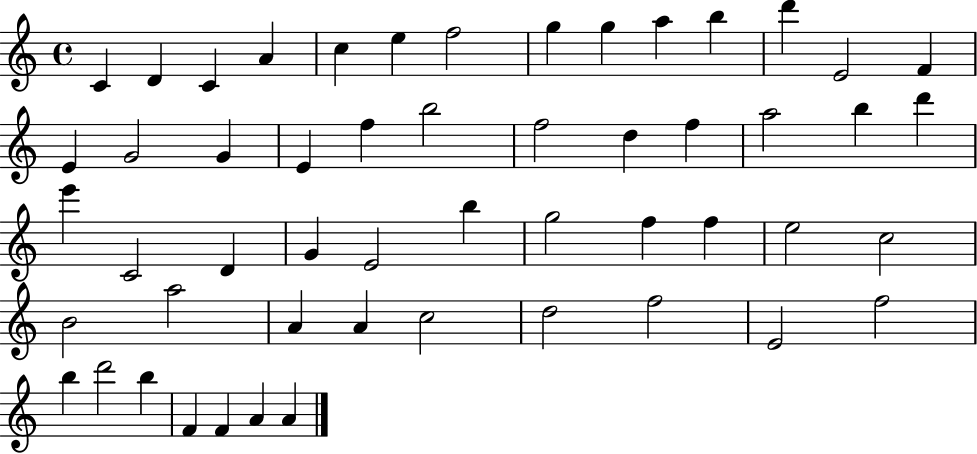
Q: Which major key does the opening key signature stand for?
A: C major